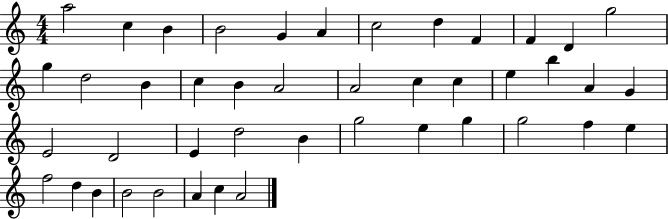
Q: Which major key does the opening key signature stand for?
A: C major